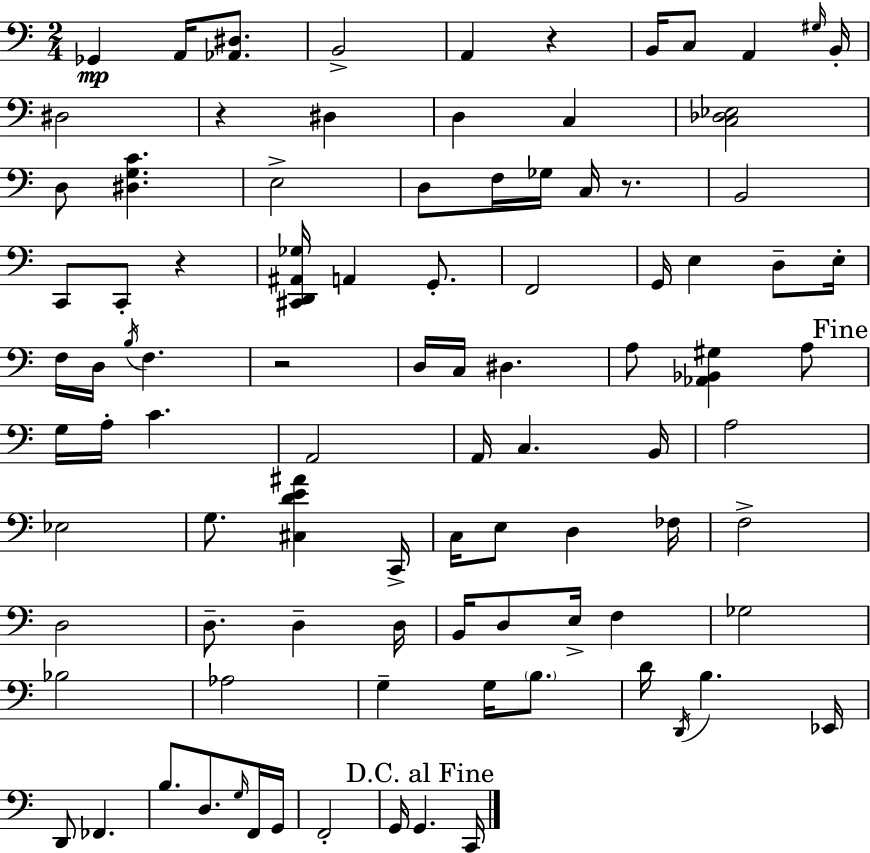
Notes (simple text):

Gb2/q A2/s [Ab2,D#3]/e. B2/h A2/q R/q B2/s C3/e A2/q {G#3/s} B2/s D#3/h R/q D#3/q D3/q C3/q [C3,Db3,Eb3]/h D3/e [D#3,G3,C4]/q. E3/h D3/e F3/s Gb3/s C3/s R/e. B2/h C2/e C2/e R/q [C#2,D2,A#2,Gb3]/s A2/q G2/e. F2/h G2/s E3/q D3/e E3/s F3/s D3/s {B3/s} F3/q. R/h D3/s C3/s D#3/q. A3/e [Ab2,Bb2,G#3]/q A3/e G3/s A3/s C4/q. A2/h A2/s C3/q. B2/s A3/h Eb3/h G3/e. [C#3,D4,E4,A#4]/q C2/s C3/s E3/e D3/q Fb3/s F3/h D3/h D3/e. D3/q D3/s B2/s D3/e E3/s F3/q Gb3/h Bb3/h Ab3/h G3/q G3/s B3/e. D4/s {D2/s} B3/q. Eb2/s D2/e Fb2/q. B3/e. D3/e. {G3/s} F2/s G2/s F2/h G2/s G2/q. C2/s